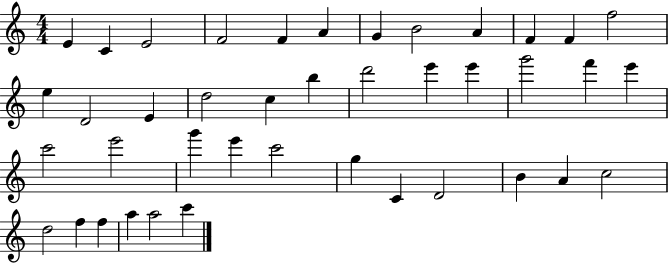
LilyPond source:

{
  \clef treble
  \numericTimeSignature
  \time 4/4
  \key c \major
  e'4 c'4 e'2 | f'2 f'4 a'4 | g'4 b'2 a'4 | f'4 f'4 f''2 | \break e''4 d'2 e'4 | d''2 c''4 b''4 | d'''2 e'''4 e'''4 | g'''2 f'''4 e'''4 | \break c'''2 e'''2 | g'''4 e'''4 c'''2 | g''4 c'4 d'2 | b'4 a'4 c''2 | \break d''2 f''4 f''4 | a''4 a''2 c'''4 | \bar "|."
}